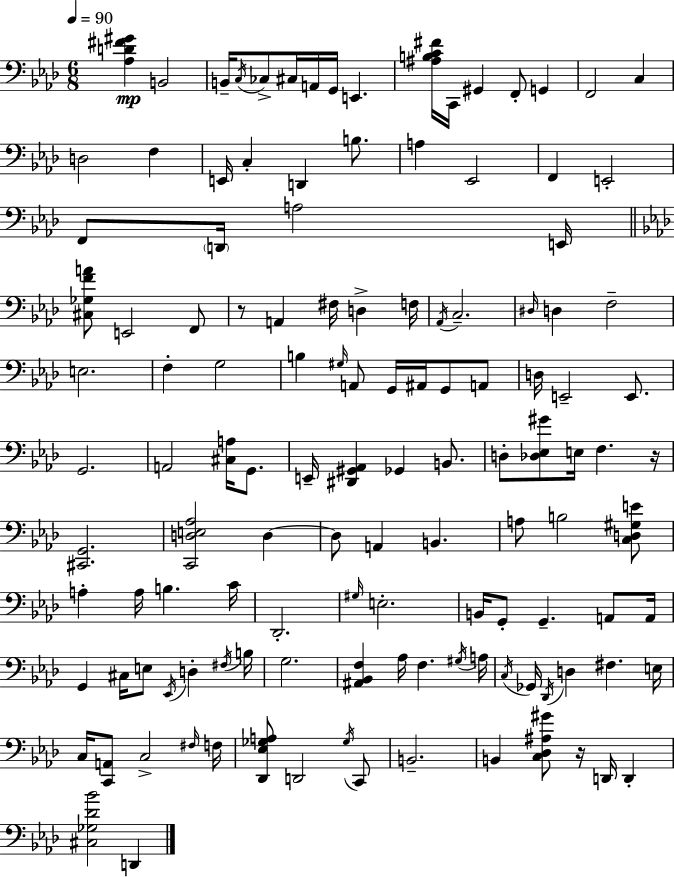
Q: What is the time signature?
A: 6/8